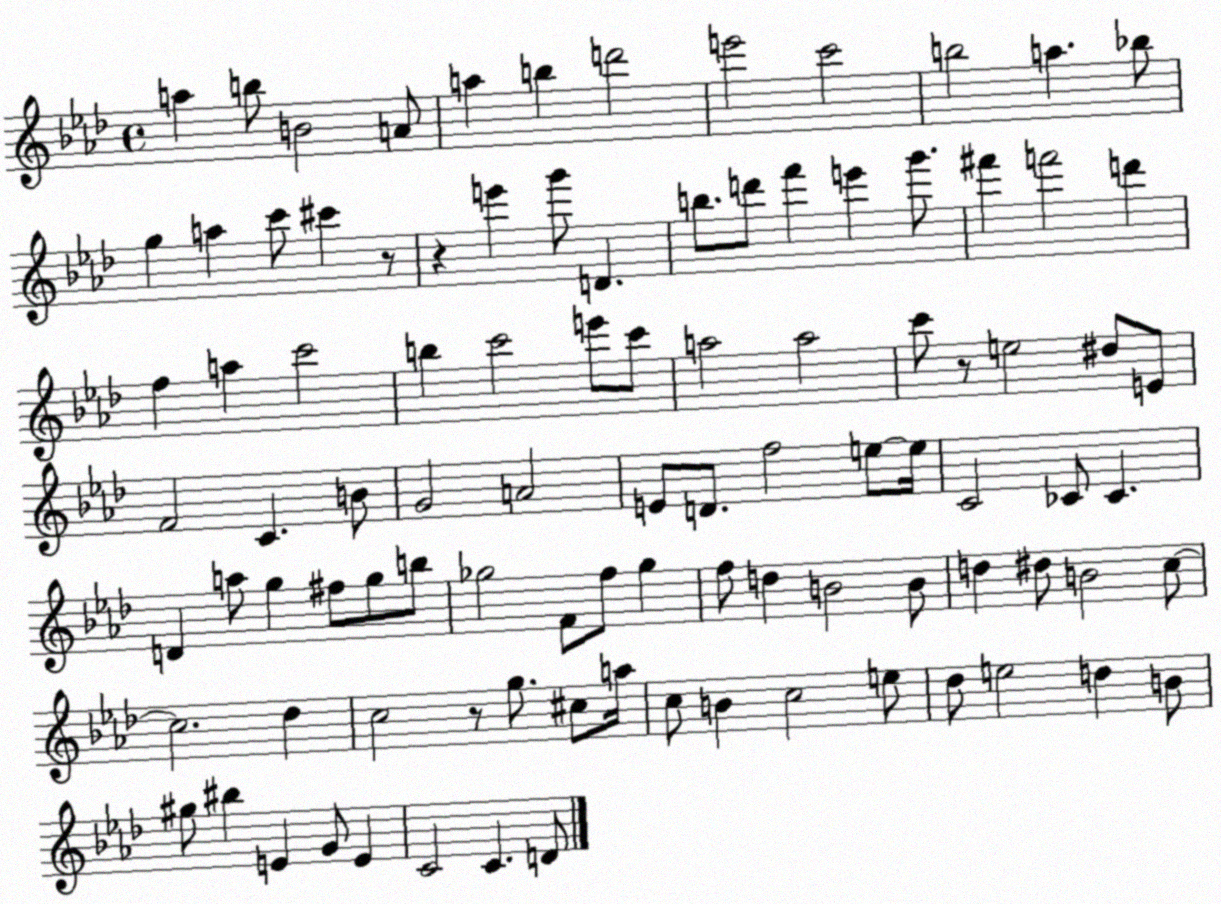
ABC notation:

X:1
T:
M:C
L:1/8
K:Ab
=a2 =b =B4 =A | =a2 =b2 =d'4 | =e'4 c'4 | =b4 =a3 _b |
g2 =a2 c' ^c'2 z | z2 =e'2 g' =D3 | =b3/2 =d' f'2 =e'2 g'3/2 | ^f'2 =f'4 =d'2 |
f2 =a2 c'4 | =b2 c'4 =e' c' | =a4 =a4 | c' z =e4 ^d =E |
F4 C3 =B | G4 =A4 | =E =D3/2 f4 =e- =e/2 | C4 _C _C3 |
=D2 =a g2 ^f g =b | _g4 F f _g2 | f =d2 =B4 =B | =d2 ^d =B4 c- |
c6 d2 | c4 z g3/2 ^c =a/2 | c =B2 c4 =e | d =e4 =d2 =B |
^g ^b2 =E2 =G =E2 | C4 C3 =D |]